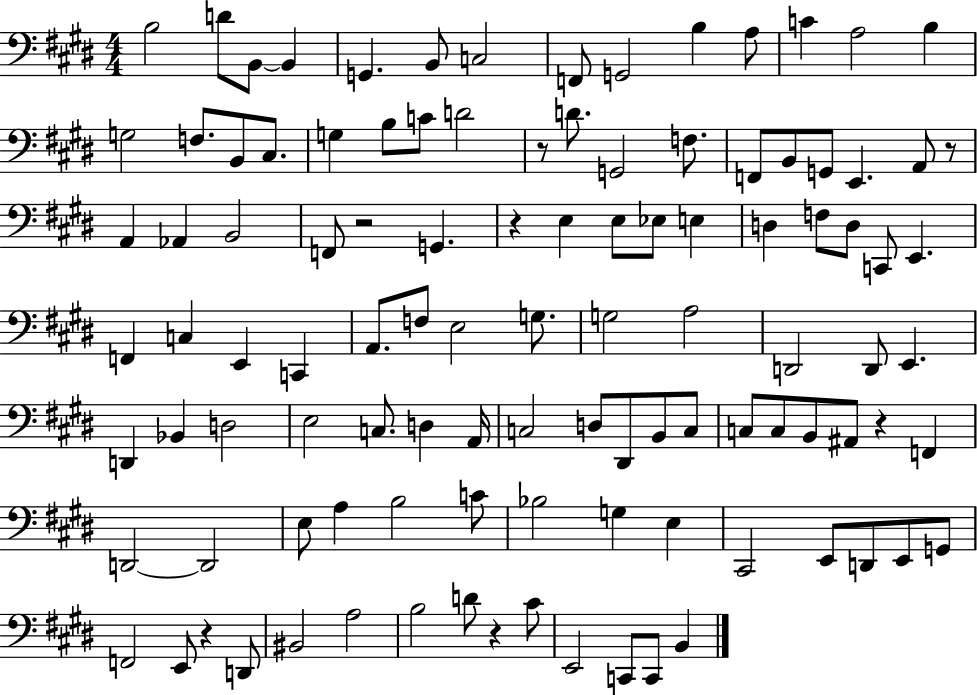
X:1
T:
M:4/4
L:1/8
K:E clef=bass
B,4 =D B,,- B,,2 | =G,,3 B,, =C,4 | =F,, =G,,4 B,2 A, | =C2 A,4 B,2 |
=G,4 =F,3/2 B,, C,3/2 | =G,2 B, =C =D4 | z =D3/2 =G,,4 =F,3/2 | =F,, B,, =G,, E,,3 A,, z |
A,,2 _A,,2 B,,4 | =F,, z4 =G,,3 | z2 E,2 E, _E, =E,2 | =D,2 =F, =D, =C,, E,,3 |
=F,,2 =C,2 E,,2 =C,,2 | A,,3/2 =F, E,4 =G,3/2 | =G,4 A,4 | =D,,4 =D,, E,,3 |
=D,,2 _B,,2 =D,4 | E,4 =C,3/2 =D,2 A,,/2 | =C,4 =D, ^D,, B,, =C, | =C, =C, B,, ^A,, z2 =F,,2 |
=D,,4- =D,,4 | E, A,2 B,4 =C | _B,4 =G,2 E,2 | C,,4 E,, =D,, E,, =G,, |
=F,,4 E,, z2 =D,, | ^B,,4 A,4 | B,4 =D z2 C | E,,4 =C,, =C,, B,,2 |]